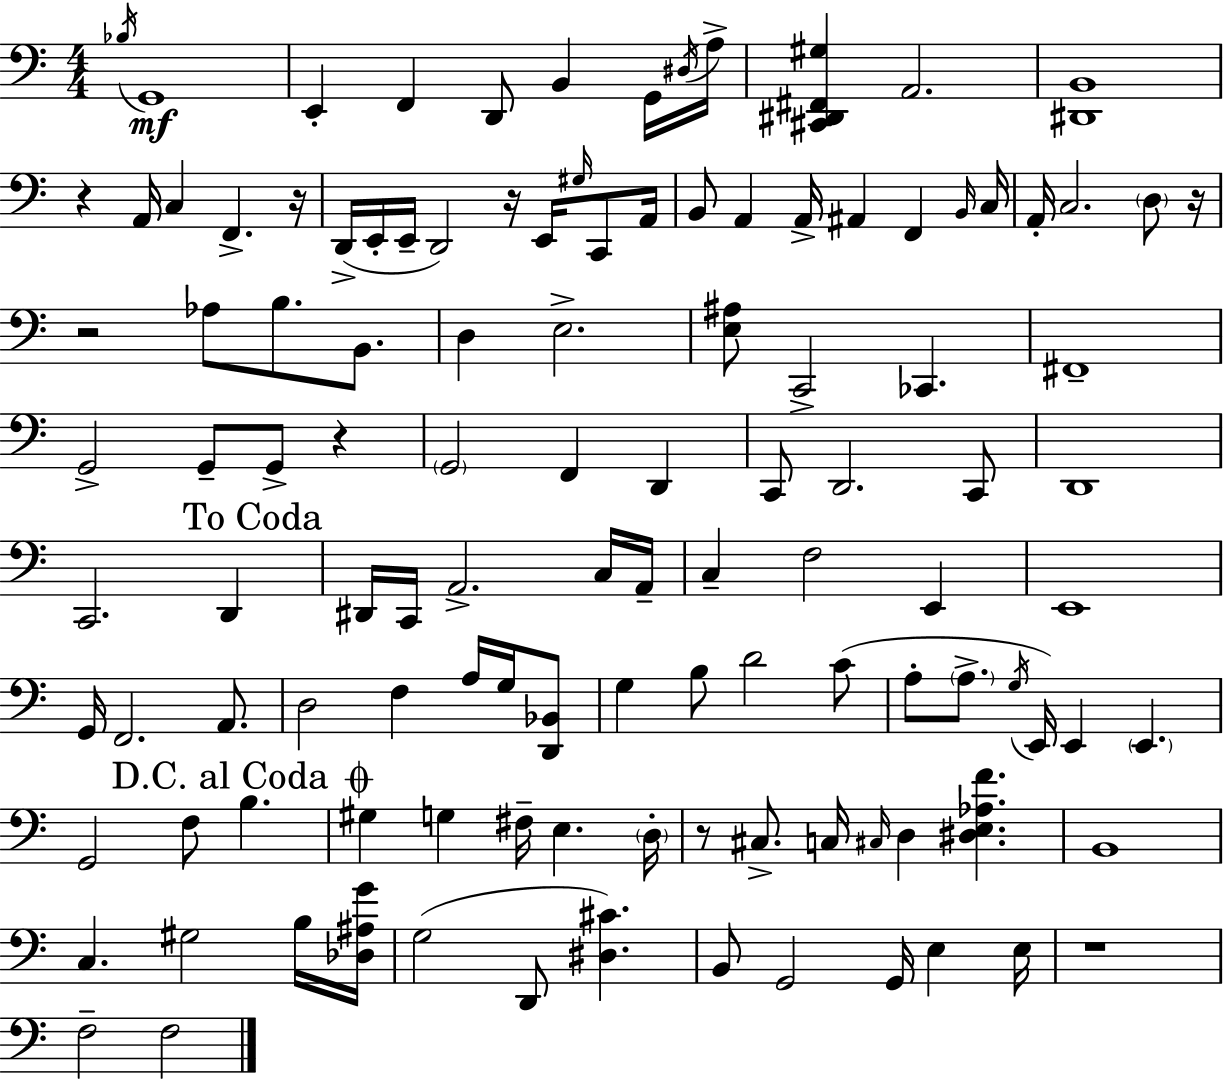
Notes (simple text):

{Bb3/s} G2/w E2/q F2/q D2/e B2/q G2/s {D#3/s} A3/s [C#2,D#2,F#2,G#3]/q A2/h. [D#2,B2]/w R/q A2/s C3/q F2/q. R/s D2/s E2/s E2/s D2/h R/s E2/s {G#3/s} C2/e A2/s B2/e A2/q A2/s A#2/q F2/q {B2/s} C3/s A2/s C3/h. D3/e R/s R/h Ab3/e B3/e. B2/e. D3/q E3/h. [E3,A#3]/e C2/h Cb2/q. F#2/w G2/h G2/e G2/e R/q G2/h F2/q D2/q C2/e D2/h. C2/e D2/w C2/h. D2/q D#2/s C2/s A2/h. C3/s A2/s C3/q F3/h E2/q E2/w G2/s F2/h. A2/e. D3/h F3/q A3/s G3/s [D2,Bb2]/e G3/q B3/e D4/h C4/e A3/e A3/e. {G3/s} E2/s E2/q E2/q. G2/h F3/e B3/q. G#3/q G3/q F#3/s E3/q. D3/s R/e C#3/e. C3/s {C#3/s} D3/q [D#3,E3,Ab3,F4]/q. B2/w C3/q. G#3/h B3/s [Db3,A#3,G4]/s G3/h D2/e [D#3,C#4]/q. B2/e G2/h G2/s E3/q E3/s R/w F3/h F3/h